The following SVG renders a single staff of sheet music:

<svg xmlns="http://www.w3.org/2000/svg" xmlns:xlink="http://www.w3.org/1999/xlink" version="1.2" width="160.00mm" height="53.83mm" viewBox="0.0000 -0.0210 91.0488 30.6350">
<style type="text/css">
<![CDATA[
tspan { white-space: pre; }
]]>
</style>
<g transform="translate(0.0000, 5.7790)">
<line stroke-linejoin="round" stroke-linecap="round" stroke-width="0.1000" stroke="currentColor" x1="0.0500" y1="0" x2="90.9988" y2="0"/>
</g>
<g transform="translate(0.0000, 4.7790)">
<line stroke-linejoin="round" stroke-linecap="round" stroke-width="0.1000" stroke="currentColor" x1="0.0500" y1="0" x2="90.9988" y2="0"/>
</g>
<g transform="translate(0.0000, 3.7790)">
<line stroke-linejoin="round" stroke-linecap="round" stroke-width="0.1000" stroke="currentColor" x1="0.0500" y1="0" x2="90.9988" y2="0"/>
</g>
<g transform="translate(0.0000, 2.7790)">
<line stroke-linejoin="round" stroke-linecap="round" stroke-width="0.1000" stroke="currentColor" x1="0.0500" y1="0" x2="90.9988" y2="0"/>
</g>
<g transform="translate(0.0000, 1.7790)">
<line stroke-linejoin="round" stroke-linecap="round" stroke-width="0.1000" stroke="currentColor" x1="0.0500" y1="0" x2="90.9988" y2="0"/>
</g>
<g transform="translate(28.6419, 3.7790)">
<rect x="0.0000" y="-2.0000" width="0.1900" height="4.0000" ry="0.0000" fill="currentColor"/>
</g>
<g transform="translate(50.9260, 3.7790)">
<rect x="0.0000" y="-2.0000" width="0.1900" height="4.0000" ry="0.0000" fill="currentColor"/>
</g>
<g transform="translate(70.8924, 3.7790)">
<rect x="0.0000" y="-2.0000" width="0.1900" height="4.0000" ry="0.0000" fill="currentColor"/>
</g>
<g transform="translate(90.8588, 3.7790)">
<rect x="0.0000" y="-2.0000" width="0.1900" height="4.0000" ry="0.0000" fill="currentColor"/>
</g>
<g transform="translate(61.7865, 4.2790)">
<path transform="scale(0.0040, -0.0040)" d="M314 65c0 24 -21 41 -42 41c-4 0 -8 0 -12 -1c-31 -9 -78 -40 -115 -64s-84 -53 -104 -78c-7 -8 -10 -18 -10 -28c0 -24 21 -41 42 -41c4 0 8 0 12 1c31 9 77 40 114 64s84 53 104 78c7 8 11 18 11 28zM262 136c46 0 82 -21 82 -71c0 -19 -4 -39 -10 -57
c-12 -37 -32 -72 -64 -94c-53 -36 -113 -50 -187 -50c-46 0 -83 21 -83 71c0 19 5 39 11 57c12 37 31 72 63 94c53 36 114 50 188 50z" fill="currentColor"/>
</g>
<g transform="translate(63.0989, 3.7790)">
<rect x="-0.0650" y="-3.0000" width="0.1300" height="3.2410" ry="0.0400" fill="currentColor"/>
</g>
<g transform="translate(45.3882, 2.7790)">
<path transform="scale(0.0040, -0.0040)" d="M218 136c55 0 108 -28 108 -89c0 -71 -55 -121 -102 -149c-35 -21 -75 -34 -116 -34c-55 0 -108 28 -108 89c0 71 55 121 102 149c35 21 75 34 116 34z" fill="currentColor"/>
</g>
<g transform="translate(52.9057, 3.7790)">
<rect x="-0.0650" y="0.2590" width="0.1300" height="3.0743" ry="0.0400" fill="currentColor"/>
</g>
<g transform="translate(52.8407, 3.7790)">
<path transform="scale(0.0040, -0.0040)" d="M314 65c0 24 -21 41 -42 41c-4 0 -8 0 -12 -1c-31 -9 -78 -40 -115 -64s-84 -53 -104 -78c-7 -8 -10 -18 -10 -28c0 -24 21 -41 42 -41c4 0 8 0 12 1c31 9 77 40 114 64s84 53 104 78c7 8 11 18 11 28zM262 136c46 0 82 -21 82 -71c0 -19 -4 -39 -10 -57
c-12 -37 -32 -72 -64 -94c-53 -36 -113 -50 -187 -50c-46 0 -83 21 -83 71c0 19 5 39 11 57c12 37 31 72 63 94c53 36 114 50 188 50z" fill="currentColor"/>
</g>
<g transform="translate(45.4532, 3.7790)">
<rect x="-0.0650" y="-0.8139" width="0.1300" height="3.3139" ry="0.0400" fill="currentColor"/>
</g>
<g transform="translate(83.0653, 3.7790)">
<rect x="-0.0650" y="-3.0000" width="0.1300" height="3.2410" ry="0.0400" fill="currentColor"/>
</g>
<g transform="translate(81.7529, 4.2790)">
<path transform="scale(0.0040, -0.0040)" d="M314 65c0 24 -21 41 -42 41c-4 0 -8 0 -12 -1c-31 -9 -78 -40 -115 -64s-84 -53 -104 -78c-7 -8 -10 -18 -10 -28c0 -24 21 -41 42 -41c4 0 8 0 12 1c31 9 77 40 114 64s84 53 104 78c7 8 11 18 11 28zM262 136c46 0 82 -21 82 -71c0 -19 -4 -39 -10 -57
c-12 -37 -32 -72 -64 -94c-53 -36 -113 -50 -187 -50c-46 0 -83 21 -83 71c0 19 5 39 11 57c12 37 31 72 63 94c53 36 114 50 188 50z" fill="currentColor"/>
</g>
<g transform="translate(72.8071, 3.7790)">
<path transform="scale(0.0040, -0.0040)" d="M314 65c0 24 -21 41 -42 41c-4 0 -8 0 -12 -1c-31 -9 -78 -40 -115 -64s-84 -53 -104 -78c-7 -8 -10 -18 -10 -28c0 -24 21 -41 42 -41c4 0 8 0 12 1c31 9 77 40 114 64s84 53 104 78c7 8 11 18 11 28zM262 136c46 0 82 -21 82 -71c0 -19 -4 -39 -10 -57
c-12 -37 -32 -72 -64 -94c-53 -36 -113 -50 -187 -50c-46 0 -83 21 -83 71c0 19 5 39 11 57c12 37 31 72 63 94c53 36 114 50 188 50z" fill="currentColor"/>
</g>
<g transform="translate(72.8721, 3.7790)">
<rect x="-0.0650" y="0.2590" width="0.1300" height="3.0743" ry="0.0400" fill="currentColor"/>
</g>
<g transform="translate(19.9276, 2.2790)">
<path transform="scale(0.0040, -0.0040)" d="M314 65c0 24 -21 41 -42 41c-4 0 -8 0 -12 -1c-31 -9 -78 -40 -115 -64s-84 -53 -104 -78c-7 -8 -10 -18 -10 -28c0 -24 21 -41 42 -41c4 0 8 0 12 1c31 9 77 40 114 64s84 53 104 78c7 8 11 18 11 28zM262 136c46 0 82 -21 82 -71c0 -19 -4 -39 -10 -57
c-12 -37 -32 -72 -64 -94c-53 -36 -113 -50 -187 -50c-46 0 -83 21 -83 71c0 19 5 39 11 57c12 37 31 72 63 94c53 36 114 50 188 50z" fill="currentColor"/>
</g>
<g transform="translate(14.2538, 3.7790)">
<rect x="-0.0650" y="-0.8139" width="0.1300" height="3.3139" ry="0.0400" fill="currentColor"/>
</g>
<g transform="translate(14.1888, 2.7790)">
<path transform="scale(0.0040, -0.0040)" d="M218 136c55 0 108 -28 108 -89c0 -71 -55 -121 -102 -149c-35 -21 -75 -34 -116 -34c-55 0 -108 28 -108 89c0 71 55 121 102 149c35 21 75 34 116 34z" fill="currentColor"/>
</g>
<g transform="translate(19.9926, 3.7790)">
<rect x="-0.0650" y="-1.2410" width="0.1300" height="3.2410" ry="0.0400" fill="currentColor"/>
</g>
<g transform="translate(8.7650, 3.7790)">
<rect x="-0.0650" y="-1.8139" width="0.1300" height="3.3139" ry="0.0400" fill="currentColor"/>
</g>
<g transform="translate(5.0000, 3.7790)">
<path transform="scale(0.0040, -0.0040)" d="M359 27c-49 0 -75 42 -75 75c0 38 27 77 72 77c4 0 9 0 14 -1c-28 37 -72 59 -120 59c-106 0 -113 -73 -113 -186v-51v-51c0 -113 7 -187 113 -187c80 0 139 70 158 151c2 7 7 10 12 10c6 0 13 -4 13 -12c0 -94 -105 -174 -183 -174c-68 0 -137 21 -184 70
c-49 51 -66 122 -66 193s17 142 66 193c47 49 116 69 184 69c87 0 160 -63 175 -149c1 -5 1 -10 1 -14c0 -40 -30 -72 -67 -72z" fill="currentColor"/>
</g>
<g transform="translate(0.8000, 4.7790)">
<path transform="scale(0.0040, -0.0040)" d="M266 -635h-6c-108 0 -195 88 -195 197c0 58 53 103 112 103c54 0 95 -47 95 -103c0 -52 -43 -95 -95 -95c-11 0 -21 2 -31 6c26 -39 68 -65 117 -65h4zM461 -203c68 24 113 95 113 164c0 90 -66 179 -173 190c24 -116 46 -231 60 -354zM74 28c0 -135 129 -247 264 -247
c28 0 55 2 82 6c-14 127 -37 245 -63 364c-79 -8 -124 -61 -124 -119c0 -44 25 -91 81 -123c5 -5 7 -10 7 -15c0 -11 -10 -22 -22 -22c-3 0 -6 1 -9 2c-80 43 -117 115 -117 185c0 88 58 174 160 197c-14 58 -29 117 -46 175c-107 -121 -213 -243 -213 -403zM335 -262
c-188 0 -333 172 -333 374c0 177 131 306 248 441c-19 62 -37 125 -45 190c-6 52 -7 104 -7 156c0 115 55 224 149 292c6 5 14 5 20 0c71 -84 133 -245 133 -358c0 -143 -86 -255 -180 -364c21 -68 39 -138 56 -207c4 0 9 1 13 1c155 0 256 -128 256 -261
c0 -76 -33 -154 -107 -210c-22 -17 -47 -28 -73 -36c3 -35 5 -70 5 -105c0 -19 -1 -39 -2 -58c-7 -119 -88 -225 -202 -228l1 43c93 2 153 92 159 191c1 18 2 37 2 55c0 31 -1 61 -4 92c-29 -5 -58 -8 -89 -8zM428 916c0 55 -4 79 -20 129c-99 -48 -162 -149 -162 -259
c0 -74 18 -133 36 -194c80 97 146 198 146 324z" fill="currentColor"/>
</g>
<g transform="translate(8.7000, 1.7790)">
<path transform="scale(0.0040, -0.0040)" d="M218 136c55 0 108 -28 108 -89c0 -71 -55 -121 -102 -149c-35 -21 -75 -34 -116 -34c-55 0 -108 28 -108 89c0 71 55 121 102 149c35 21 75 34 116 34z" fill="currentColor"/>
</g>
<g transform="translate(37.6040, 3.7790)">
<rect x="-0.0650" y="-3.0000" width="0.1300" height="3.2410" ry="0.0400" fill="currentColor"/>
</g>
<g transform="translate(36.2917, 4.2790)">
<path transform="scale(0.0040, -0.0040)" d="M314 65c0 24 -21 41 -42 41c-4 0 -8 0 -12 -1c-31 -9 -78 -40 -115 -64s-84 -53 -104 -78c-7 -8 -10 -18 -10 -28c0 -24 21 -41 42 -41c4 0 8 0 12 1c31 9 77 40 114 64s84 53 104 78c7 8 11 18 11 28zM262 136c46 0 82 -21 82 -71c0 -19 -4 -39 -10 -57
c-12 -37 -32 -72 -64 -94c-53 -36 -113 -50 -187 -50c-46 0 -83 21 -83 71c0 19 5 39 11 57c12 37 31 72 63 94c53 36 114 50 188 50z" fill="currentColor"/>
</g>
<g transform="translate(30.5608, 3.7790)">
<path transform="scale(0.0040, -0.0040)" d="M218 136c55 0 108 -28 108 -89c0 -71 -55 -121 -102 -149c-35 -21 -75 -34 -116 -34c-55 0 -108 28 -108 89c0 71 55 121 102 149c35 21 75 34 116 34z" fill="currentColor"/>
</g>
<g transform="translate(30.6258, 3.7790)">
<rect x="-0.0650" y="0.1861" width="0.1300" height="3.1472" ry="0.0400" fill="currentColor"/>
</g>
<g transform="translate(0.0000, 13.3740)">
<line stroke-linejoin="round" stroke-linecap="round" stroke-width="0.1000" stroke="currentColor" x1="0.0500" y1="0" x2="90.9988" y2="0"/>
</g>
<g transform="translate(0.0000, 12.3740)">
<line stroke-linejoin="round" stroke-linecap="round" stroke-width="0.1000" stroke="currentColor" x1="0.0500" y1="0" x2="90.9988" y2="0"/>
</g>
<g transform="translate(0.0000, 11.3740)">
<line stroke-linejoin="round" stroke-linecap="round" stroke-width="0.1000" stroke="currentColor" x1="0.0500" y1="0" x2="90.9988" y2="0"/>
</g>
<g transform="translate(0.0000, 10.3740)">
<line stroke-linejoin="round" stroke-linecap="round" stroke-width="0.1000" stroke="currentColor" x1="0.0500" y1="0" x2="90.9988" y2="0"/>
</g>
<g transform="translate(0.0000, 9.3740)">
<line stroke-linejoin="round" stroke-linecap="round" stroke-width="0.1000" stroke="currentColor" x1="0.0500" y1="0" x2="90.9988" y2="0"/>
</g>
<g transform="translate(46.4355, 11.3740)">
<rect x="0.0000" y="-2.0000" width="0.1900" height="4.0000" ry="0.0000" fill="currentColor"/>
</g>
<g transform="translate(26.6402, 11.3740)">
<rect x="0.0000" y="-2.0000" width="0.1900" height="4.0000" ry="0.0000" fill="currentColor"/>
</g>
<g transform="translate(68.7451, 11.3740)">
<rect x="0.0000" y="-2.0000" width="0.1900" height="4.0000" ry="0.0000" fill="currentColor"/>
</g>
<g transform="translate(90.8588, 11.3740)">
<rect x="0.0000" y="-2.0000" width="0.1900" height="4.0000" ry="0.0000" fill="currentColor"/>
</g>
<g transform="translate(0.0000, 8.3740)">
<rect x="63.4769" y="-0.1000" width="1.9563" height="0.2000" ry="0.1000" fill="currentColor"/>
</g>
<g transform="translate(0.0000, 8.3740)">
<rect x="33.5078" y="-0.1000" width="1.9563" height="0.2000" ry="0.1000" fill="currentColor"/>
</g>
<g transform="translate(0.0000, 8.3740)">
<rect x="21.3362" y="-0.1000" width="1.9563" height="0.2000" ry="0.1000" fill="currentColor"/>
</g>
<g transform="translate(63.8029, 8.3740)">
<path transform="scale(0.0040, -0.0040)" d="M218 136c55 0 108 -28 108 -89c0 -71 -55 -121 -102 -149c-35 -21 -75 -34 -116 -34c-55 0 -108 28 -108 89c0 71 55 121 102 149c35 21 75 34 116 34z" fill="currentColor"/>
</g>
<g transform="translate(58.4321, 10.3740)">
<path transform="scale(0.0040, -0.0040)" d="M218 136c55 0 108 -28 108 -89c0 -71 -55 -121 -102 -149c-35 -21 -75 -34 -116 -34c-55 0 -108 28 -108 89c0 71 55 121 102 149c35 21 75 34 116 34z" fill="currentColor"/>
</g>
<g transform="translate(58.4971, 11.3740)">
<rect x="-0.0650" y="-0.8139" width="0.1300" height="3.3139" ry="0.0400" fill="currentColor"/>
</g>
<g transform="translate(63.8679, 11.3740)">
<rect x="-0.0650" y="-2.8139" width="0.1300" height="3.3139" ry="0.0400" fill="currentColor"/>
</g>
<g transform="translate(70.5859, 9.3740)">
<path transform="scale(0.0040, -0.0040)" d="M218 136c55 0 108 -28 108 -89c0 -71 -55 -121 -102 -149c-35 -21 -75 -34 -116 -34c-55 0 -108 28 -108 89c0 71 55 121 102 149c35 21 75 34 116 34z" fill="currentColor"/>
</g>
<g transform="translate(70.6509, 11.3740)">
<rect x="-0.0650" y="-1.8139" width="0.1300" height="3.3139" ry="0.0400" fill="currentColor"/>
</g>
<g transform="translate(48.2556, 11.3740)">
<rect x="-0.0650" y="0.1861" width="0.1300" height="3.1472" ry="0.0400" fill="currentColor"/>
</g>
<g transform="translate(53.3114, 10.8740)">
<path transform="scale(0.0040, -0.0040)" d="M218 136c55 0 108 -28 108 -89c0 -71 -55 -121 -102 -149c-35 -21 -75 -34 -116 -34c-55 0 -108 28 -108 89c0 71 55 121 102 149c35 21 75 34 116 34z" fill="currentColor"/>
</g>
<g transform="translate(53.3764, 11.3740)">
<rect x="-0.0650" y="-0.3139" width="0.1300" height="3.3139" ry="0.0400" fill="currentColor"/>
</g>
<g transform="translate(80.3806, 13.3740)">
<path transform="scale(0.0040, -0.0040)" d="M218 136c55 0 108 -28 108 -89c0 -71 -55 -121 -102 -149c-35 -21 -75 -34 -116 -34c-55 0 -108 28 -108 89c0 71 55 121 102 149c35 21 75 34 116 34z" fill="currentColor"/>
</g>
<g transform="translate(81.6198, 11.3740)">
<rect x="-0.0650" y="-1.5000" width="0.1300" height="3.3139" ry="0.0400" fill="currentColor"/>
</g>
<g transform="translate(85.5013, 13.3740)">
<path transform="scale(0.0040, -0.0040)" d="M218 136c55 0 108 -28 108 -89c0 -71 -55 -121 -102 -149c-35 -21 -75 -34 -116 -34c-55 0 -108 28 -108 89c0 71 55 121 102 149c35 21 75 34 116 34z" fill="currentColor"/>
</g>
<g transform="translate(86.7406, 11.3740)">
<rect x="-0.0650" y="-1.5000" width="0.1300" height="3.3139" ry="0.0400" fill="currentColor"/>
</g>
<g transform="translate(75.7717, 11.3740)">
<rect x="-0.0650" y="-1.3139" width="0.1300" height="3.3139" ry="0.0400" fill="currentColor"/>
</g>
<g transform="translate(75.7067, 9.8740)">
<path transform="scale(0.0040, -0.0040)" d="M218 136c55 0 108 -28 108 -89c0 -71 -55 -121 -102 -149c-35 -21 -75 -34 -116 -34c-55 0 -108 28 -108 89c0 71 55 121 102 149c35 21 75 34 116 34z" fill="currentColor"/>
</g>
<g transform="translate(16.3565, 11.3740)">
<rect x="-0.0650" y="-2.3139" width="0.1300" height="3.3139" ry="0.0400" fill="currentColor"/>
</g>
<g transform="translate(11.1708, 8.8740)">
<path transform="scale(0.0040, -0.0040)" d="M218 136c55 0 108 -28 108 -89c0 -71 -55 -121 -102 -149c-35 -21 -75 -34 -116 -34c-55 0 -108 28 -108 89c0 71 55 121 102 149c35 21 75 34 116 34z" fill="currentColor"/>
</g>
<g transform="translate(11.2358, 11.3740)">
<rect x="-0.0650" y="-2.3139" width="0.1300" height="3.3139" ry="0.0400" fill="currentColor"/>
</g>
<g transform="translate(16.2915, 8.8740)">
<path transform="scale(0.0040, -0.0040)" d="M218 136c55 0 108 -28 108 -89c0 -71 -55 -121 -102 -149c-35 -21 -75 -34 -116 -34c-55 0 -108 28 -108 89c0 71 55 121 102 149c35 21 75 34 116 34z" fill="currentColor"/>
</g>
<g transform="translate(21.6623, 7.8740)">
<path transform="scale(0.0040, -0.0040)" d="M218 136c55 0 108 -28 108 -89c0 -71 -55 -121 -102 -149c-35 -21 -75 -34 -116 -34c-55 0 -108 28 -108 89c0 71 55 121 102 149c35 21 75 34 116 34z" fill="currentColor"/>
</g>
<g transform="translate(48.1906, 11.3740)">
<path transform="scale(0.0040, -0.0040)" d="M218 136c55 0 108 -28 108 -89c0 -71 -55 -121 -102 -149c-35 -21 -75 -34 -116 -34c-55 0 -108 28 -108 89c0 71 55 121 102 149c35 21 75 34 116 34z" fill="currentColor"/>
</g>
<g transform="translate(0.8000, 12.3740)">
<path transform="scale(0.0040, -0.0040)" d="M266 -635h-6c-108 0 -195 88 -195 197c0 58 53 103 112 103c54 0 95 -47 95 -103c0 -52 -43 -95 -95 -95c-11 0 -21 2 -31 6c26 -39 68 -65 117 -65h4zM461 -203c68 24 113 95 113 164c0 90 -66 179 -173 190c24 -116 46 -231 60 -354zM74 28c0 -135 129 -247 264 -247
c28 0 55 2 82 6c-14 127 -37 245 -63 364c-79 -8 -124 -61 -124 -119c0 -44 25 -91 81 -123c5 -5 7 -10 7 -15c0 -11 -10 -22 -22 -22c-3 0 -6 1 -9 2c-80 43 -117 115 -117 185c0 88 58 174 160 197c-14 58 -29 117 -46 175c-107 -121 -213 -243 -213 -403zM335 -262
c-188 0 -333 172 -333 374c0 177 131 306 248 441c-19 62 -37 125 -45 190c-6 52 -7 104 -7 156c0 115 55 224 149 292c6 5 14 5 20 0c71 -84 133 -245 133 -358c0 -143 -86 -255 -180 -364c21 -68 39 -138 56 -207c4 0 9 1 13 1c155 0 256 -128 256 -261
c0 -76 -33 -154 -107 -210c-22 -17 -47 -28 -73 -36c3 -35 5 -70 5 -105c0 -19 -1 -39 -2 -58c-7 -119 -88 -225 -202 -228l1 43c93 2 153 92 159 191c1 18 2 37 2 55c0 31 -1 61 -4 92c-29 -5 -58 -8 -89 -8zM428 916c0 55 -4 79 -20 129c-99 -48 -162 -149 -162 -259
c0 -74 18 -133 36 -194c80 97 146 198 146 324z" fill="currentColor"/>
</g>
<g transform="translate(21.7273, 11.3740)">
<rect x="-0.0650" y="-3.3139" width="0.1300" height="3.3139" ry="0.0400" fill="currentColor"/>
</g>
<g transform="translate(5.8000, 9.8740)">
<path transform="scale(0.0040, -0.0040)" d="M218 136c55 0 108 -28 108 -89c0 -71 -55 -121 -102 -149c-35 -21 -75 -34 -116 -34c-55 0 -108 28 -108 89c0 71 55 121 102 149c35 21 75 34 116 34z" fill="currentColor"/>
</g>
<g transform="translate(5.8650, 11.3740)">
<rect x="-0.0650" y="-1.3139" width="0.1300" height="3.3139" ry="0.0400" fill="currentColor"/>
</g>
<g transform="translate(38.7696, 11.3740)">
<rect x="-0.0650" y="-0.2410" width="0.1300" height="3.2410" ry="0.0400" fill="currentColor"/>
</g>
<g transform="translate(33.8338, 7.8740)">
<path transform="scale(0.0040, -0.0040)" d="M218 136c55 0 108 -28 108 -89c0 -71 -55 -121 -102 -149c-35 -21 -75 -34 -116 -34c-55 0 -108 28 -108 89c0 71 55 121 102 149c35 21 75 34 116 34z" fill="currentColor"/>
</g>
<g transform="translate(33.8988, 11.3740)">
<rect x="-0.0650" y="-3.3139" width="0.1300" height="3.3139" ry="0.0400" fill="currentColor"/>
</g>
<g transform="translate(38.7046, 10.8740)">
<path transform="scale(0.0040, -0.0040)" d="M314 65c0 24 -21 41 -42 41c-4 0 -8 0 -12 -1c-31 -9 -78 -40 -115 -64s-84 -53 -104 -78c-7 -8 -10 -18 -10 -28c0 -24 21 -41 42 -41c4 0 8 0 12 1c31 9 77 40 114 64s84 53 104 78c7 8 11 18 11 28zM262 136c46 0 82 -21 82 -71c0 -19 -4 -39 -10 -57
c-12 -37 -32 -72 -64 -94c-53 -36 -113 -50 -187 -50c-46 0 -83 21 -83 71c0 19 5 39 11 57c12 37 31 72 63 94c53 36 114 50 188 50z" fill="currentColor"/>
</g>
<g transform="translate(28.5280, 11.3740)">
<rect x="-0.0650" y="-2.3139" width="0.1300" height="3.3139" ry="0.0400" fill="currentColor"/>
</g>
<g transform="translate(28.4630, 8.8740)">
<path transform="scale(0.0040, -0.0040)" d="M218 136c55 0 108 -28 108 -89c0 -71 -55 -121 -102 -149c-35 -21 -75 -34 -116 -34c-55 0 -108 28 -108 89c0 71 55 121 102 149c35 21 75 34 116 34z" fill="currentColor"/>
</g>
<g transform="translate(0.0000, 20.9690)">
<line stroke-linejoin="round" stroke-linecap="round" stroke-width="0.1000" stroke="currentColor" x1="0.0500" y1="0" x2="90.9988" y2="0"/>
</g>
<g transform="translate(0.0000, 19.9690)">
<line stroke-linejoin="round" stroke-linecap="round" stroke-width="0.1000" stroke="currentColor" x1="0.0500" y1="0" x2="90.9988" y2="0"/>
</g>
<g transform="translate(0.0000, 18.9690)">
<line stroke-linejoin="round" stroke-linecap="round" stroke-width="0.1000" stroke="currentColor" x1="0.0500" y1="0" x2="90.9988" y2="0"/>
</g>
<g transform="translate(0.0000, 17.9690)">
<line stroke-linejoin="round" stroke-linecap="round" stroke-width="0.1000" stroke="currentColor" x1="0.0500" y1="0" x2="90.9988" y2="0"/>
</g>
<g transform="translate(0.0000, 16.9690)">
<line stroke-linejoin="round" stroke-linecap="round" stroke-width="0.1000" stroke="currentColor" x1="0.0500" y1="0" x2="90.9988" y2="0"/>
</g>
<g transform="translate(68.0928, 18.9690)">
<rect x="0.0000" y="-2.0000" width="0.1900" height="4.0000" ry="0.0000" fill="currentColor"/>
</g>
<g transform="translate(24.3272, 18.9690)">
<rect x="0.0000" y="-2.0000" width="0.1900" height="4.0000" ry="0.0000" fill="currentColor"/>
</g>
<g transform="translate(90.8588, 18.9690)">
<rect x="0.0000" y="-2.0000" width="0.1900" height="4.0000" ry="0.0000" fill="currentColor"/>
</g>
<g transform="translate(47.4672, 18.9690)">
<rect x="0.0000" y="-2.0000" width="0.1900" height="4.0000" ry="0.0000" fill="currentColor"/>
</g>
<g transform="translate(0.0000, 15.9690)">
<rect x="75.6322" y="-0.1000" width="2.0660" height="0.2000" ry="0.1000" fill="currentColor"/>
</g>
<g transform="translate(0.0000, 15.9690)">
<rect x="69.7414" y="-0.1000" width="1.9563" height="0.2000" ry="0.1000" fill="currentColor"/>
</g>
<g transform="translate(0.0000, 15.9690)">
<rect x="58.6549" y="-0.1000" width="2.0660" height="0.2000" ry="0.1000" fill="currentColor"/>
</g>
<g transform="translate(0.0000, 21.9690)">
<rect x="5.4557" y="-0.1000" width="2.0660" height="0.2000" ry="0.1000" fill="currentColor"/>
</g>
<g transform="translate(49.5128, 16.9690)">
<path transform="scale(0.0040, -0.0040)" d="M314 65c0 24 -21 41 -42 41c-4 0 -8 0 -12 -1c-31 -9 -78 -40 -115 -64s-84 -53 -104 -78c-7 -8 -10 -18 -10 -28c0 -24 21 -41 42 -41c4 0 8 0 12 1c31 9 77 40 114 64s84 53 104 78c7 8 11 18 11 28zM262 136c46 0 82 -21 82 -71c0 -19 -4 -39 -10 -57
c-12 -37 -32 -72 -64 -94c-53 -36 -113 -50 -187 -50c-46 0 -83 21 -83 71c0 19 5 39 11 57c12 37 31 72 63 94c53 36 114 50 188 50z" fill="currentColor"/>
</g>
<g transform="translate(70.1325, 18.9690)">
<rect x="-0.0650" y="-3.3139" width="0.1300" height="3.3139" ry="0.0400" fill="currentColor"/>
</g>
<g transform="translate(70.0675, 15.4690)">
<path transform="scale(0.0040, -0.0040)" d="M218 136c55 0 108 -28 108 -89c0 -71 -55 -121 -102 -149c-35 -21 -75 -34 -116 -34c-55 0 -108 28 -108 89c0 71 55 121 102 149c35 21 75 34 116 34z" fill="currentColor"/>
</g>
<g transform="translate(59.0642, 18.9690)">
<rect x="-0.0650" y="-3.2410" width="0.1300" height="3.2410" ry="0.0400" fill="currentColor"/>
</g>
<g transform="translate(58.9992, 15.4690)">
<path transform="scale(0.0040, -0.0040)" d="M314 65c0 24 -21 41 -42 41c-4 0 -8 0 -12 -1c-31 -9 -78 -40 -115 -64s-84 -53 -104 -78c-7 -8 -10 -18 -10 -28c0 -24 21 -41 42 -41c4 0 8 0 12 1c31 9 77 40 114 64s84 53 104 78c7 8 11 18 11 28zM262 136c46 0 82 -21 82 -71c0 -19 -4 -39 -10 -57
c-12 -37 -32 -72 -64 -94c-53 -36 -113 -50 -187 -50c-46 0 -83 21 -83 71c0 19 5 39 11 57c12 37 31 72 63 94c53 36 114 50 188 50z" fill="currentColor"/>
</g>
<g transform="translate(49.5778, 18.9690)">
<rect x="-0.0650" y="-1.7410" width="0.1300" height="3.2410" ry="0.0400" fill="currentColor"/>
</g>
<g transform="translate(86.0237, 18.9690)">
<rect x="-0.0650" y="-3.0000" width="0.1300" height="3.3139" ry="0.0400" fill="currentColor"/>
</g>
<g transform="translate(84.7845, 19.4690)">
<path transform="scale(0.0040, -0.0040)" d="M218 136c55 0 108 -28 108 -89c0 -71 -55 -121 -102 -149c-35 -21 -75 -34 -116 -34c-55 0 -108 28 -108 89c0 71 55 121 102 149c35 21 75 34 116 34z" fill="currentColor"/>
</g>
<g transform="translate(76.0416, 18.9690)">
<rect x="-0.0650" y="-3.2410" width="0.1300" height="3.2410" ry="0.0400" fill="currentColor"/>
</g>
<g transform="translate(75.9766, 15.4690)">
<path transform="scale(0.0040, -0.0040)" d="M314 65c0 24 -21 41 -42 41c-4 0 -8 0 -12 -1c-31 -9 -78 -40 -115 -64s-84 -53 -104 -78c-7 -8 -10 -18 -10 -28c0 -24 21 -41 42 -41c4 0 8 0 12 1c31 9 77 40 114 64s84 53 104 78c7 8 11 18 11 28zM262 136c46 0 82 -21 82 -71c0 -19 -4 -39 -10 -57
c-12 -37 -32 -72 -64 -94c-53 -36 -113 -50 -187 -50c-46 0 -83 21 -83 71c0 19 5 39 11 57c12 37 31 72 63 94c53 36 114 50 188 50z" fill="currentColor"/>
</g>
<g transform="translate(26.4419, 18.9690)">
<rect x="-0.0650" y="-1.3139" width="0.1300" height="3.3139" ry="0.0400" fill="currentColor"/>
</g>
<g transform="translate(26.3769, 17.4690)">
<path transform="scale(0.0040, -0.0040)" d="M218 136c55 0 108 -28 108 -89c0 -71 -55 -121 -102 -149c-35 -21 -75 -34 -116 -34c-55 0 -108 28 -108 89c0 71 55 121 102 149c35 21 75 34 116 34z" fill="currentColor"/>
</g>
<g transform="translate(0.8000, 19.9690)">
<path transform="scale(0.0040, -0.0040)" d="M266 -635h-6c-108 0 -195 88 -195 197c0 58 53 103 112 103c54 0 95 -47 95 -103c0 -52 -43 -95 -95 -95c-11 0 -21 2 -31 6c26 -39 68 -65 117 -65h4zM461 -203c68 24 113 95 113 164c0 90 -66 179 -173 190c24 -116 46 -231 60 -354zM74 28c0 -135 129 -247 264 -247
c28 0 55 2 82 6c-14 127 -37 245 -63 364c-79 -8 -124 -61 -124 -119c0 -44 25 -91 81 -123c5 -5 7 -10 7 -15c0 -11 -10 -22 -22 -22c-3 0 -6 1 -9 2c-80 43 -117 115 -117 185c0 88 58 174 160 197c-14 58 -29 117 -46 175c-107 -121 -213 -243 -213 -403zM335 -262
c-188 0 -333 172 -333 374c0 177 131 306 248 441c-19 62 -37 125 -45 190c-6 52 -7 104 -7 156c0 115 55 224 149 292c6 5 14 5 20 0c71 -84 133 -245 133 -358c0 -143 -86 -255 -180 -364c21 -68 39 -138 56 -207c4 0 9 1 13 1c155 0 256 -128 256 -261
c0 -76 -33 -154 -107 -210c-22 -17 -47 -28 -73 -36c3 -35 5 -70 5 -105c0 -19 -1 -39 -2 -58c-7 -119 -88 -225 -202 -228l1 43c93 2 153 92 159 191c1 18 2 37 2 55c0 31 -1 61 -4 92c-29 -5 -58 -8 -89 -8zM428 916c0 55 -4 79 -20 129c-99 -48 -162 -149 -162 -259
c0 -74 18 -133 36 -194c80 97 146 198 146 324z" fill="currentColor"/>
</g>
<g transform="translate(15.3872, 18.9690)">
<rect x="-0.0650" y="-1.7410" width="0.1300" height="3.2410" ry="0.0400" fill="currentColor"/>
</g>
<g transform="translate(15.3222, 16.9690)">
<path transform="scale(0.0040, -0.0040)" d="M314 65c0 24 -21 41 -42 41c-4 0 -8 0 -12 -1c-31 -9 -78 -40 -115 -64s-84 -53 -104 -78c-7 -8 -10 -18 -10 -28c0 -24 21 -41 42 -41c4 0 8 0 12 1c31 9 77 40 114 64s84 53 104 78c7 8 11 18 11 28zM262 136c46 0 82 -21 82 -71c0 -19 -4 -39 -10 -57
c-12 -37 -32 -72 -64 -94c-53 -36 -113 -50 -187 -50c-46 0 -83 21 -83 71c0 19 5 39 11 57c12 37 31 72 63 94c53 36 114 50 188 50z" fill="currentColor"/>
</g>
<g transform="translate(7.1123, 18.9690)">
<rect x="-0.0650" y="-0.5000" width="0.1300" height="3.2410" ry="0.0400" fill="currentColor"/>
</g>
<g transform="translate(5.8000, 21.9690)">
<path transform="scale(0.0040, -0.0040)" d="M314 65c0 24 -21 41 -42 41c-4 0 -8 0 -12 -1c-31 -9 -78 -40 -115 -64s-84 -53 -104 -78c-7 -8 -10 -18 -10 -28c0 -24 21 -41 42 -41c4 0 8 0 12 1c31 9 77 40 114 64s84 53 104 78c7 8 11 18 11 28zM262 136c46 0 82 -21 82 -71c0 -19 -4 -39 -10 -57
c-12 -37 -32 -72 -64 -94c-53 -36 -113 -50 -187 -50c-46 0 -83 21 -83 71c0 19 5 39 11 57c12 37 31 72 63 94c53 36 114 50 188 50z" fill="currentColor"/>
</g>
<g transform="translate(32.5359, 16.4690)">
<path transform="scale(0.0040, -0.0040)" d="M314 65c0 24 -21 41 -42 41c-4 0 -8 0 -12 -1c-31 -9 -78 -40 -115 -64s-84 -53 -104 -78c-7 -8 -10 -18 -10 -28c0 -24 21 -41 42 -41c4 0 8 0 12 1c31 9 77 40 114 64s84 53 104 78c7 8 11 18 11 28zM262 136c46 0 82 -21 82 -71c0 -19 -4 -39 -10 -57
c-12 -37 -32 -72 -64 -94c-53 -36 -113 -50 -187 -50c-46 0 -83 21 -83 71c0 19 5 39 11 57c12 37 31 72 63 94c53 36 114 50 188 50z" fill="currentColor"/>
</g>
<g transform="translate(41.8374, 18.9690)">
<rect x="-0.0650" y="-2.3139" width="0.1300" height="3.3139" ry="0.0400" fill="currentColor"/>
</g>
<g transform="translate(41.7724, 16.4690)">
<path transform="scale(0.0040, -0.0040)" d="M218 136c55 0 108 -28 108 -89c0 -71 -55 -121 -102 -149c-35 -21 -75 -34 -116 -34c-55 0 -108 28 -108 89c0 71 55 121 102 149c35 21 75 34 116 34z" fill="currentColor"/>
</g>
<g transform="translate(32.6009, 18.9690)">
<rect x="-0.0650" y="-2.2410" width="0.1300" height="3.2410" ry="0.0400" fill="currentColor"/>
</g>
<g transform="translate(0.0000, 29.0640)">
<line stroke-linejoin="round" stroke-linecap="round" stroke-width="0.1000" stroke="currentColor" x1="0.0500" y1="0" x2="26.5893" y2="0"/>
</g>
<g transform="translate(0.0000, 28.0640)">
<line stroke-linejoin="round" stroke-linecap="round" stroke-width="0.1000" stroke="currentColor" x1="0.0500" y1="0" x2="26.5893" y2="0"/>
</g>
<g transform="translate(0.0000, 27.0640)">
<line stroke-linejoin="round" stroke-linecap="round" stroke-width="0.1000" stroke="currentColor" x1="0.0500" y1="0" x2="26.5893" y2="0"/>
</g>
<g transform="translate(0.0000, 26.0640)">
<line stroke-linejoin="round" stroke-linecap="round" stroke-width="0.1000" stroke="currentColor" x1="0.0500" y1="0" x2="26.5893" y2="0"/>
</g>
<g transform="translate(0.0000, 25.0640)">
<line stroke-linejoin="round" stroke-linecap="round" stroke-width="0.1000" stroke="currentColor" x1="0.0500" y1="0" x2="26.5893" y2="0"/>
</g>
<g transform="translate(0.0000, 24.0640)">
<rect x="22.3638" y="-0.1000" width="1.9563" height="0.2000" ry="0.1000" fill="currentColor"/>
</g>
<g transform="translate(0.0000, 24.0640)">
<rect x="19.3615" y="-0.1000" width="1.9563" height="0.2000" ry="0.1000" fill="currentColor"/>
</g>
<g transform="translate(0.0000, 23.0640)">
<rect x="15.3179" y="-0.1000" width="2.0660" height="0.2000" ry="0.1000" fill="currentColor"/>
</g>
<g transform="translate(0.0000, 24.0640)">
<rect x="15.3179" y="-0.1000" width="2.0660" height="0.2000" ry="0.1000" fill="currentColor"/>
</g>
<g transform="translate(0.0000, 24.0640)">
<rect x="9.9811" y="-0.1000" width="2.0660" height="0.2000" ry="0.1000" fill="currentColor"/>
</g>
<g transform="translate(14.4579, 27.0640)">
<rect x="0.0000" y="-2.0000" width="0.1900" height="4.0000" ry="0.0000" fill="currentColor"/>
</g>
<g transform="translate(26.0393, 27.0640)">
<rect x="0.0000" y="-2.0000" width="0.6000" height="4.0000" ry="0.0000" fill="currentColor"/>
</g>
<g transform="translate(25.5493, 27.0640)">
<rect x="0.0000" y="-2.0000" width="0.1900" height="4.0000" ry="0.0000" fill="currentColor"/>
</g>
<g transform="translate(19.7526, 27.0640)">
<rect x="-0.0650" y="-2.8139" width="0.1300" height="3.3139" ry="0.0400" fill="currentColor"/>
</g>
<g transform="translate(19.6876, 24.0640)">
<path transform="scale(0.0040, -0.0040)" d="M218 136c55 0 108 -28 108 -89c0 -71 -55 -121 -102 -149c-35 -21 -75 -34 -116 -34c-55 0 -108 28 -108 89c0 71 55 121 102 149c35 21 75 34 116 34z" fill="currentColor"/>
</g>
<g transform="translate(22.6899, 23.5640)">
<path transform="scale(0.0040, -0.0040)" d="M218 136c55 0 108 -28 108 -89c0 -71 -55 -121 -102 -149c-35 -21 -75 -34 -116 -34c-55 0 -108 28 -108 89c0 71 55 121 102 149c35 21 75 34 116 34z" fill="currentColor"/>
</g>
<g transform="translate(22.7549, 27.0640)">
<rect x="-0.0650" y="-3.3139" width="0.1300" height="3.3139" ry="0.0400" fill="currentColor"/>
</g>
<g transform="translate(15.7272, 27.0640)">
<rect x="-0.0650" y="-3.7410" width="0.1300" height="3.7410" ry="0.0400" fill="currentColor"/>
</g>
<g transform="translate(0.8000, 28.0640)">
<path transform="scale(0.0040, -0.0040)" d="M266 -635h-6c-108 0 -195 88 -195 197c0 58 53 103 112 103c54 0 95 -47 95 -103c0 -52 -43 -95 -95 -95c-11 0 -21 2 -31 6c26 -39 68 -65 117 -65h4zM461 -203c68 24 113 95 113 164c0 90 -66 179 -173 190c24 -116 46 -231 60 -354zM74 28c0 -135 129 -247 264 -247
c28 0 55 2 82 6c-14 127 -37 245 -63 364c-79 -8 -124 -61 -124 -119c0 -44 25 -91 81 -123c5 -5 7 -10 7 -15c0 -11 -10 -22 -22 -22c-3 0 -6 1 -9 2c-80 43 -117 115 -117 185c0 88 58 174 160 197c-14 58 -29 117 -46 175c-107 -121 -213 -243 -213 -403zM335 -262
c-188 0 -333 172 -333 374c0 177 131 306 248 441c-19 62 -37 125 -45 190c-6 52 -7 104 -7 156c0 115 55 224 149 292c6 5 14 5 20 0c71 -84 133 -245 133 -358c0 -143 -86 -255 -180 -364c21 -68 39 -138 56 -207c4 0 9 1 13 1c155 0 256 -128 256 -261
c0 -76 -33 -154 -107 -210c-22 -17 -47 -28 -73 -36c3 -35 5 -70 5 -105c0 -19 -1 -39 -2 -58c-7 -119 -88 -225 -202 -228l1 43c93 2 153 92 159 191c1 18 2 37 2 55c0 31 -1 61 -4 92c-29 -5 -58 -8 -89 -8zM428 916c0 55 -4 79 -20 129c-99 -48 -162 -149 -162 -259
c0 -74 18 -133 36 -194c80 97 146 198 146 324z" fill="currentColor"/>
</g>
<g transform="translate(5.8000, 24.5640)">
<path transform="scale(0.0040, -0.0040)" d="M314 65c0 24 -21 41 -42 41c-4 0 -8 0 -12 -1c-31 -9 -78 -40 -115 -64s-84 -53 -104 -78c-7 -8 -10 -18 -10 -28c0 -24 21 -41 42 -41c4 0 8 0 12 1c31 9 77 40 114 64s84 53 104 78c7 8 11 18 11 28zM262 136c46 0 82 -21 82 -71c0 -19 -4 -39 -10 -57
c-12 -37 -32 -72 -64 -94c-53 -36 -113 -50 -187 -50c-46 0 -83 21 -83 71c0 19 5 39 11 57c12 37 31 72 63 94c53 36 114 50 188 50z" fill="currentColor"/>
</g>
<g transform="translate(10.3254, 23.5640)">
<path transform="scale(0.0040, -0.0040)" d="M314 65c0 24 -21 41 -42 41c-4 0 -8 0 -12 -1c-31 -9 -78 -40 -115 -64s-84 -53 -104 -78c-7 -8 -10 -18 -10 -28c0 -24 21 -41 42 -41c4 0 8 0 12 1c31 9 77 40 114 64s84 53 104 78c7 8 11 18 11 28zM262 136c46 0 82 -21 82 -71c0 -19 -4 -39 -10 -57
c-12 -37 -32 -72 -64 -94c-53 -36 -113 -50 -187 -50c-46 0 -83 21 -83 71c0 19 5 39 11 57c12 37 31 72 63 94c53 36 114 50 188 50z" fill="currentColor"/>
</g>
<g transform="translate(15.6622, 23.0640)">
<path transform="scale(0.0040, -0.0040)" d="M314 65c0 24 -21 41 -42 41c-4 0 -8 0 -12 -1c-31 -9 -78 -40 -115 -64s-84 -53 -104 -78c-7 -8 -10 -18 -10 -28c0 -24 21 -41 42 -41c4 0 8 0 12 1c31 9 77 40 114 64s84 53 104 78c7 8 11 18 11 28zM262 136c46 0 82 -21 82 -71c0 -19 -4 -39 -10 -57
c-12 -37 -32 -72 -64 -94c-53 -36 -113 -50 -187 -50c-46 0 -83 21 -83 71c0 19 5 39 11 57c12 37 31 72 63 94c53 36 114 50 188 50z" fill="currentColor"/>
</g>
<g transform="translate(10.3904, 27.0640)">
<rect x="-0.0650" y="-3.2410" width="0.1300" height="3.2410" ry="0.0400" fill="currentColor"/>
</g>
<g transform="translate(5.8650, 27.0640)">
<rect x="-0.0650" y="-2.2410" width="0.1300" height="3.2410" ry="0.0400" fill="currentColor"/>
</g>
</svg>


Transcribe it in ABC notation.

X:1
T:
M:C
L:1/8
K:C
f2 d2 e4 | B2 A4 d2 | B4 A4 | B4 A4 |
e2 g2 g2 b2 | g2 b2 c4 | B2 c2 d2 a2 | f2 e2 E2 E2 |
C4 f4 | e2 g4 g2 | f4 b4 | b2 b4 A2 |
g4 b4 | c'4 a2 b2 |]